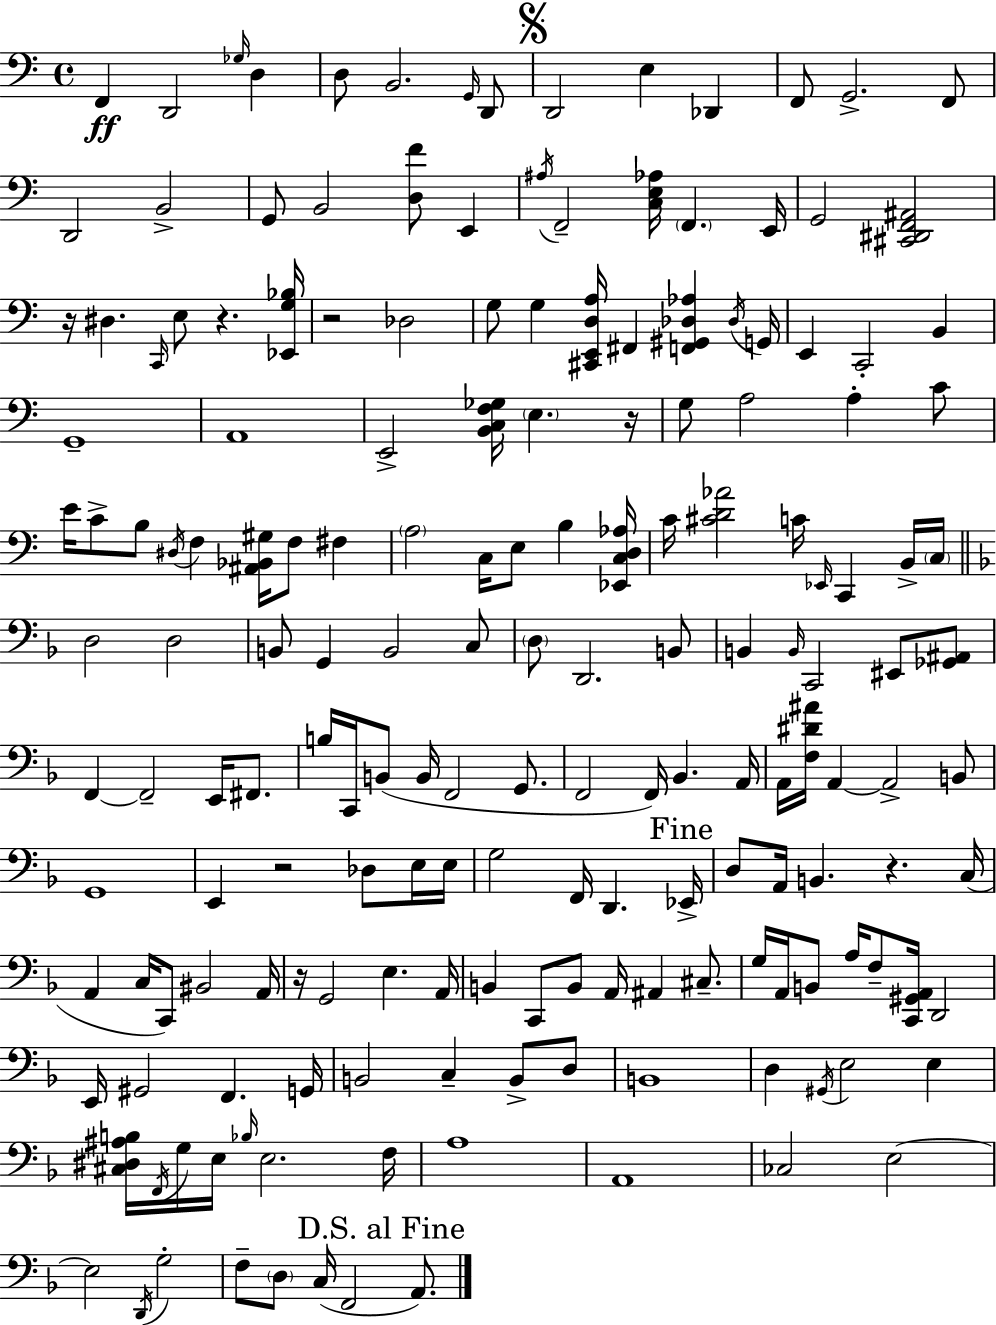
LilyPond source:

{
  \clef bass
  \time 4/4
  \defaultTimeSignature
  \key a \minor
  f,4\ff d,2 \grace { ges16 } d4 | d8 b,2. \grace { g,16 } d,8 | \mark \markup { \musicglyph "scripts.segno" } d,2 e4 des,4 | f,8 g,2.-> f,8 | \break d,2 b,2-> | g,8 b,2 <d f'>8 e,4 | \acciaccatura { ais16 } f,2-- <c e aes>16 \parenthesize f,4. e,16 | g,2 <cis, dis, f, ais,>2 | \break r16 dis4. \grace { c,16 } e8 r4. <ees, g bes>16 | r2 des2 | g8 g4 <cis, e, d a>16 fis,4 <f, gis, des aes>4 \acciaccatura { des16 } g,16 | e,4 c,2-. b,4 | \break g,1-- | a,1 | e,2-> <b, c f ges>16 \parenthesize e4. r16 | g8 a2 a4-. c'8 | \break e'16 c'8-> b8 \acciaccatura { dis16 } f4 <ais, bes, gis>16 f8 fis4 | \parenthesize a2 c16 e8 b4 <ees, c d aes>16 | c'16 <cis' d' aes'>2 c'16 \grace { ees,16 } c,4 b,16-> \parenthesize c16 | \bar "||" \break \key f \major d2 d2 | b,8 g,4 b,2 c8 | \parenthesize d8 d,2. b,8 | b,4 \grace { b,16 } c,2 eis,8 <ges, ais,>8 | \break f,4~ f,2-- e,16 fis,8. | b16 c,16 b,8( b,16 f,2 g,8. | f,2 f,16) bes,4. a,16 | a,16 <f dis' ais'>16 a,4~ a,2-> b,8 | \break g,1 | e,4 r2 des8 e16 e16 | g2 f,16 d,4. ees,16-> | \once \override Score.RehearsalMark.break-visibility = #begin-of-line-invisible \once \override Score.RehearsalMark.self-alignment-X = #RIGHT \mark "Fine" d8 a,16 b,4. r4. c16( | \break a,4 c16 c,8) bis,2 a,16 | r16 g,2 e4. a,16 | b,4 c,8 b,8 a,16 ais,4 cis8.-- | g16 a,16 b,8 a16 f8-- <c, gis, a,>16 d,2 | \break e,16 gis,2 f,4. g,16 | b,2 c4-- b,8-> d8 | b,1 | d4 \acciaccatura { gis,16 } e2 e4 | \break <cis dis ais b>16 \acciaccatura { f,16 } g16 e16 \grace { bes16 } e2. f16 | a1 | a,1 | ces2 e2~ | \break e2 \acciaccatura { d,16 } g2-. | f8-- \parenthesize d8 c16( f,2 a,8.) | \once \override Score.RehearsalMark.break-visibility = #begin-of-line-invisible \once \override Score.RehearsalMark.self-alignment-X = #RIGHT \mark "D.S. al Fine" \bar "|."
}